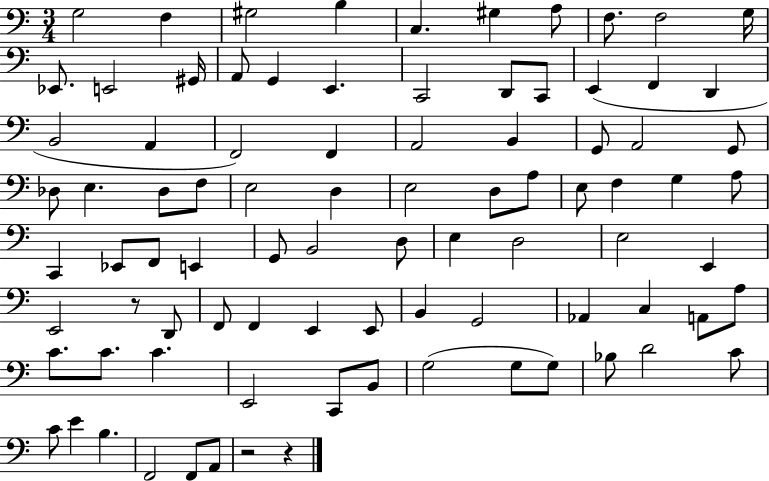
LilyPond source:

{
  \clef bass
  \numericTimeSignature
  \time 3/4
  \key c \major
  g2 f4 | gis2 b4 | c4. gis4 a8 | f8. f2 g16 | \break ees,8. e,2 gis,16 | a,8 g,4 e,4. | c,2 d,8 c,8 | e,4( f,4 d,4 | \break b,2 a,4 | f,2) f,4 | a,2 b,4 | g,8 a,2 g,8 | \break des8 e4. des8 f8 | e2 d4 | e2 d8 a8 | e8 f4 g4 a8 | \break c,4 ees,8 f,8 e,4 | g,8 b,2 d8 | e4 d2 | e2 e,4 | \break e,2 r8 d,8 | f,8 f,4 e,4 e,8 | b,4 g,2 | aes,4 c4 a,8 a8 | \break c'8. c'8. c'4. | e,2 c,8 b,8 | g2( g8 g8) | bes8 d'2 c'8 | \break c'8 e'4 b4. | f,2 f,8 a,8 | r2 r4 | \bar "|."
}